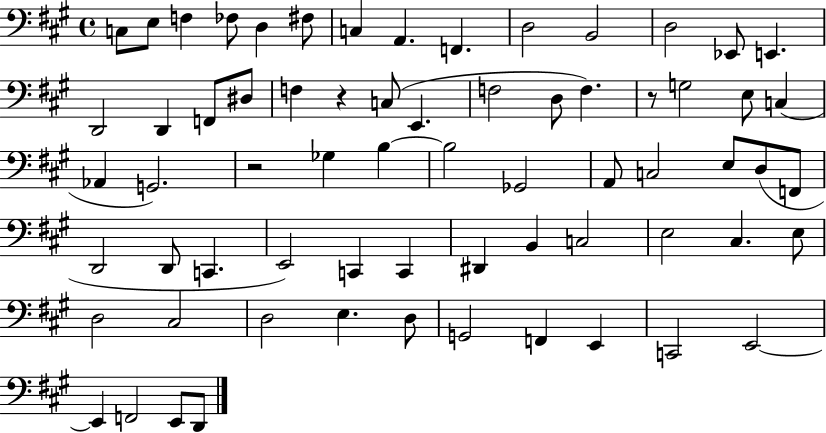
X:1
T:
M:C
L:1/8
K:A clef=bass
=C, E, =F,2 _F, D,2 ^F, | =C,2 A,,3 =F,,3 | D,4 B,,4 | D,4 _E,, =E,,3 |
D,,4 D,,2 =F,, ^D, | =F,2 z2 (=C, E,,3 | =F,4 D, =F,3) | z =G,4 E, (=C,2 |
_A,,2 =G,,6) | z4 _G,2 B,2- | B,4 _G,,4 | A,, =C,4 E, (D, =F,, |
D,,4 D,, =C,,3 | E,,4) =C,,2 =C,,2 | ^D,,2 B,,2 =C,4 | E,4 C,3 E, |
D,4 C,4 | D,4 E,3 D, | =G,,4 =F,,2 E,,2 | =C,,4 E,,4- |
E,,2 =F,,4 E,, D,, |]